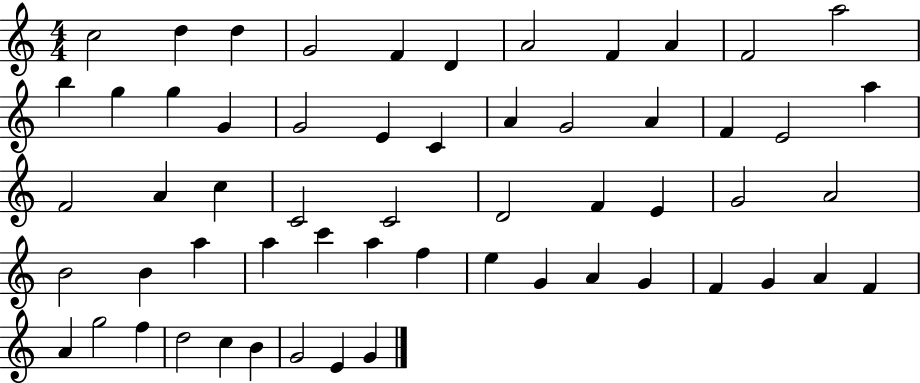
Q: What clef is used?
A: treble